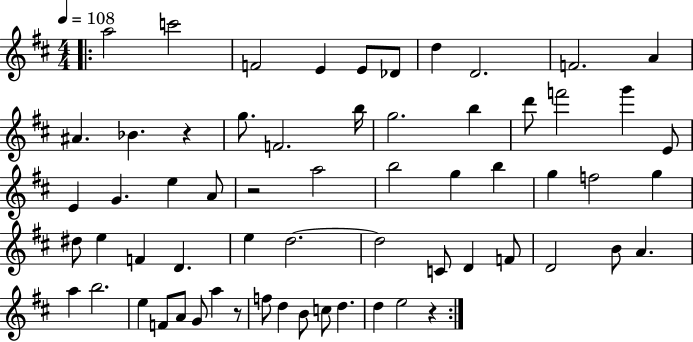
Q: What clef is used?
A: treble